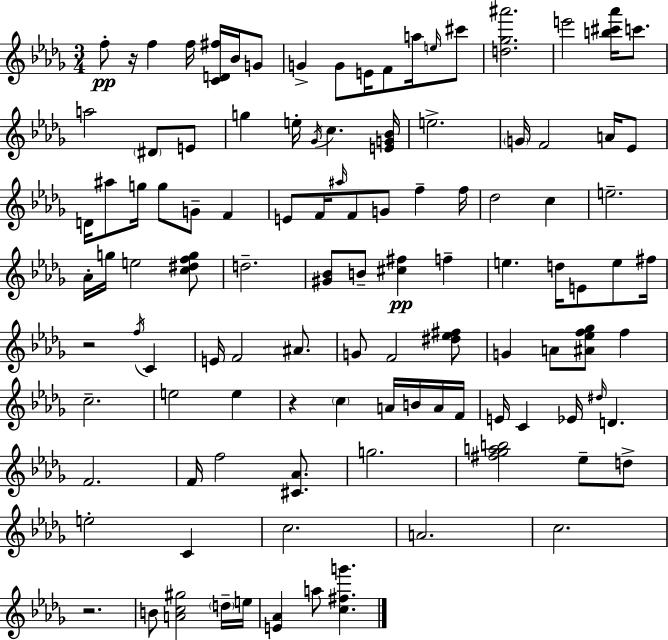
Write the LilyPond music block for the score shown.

{
  \clef treble
  \numericTimeSignature
  \time 3/4
  \key bes \minor
  f''8-.\pp r16 f''4 f''16 <c' d' fis''>16 bes'16 g'8 | g'4-> g'8 e'16 f'8 a''16 \grace { e''16 } cis'''8 | <d'' ges'' ais'''>2. | e'''2 <b'' cis''' aes'''>16 c'''8. | \break a''2 \parenthesize dis'8 e'8 | g''4 e''16-. \acciaccatura { ges'16 } c''4. <e' g' bes'>16 | e''2.-> | \parenthesize g'16 f'2 a'16 ees'8 | \break d'16 ais''8 g''16 g''8 g'8-- f'4 | e'8 f'16 \grace { ais''16 } f'8 g'8 f''4-- f''16 | des''2 c''4 | e''2.-- | \break aes'16-. g''16 e''2 <c'' dis'' f'' g''>8 | d''2.-- | <gis' bes'>8 b'8-- <cis'' fis''>4\pp f''4-- | e''4. d''16 e'8 e''8 fis''16 | \break r2 \acciaccatura { f''16 } c'4 | e'16 f'2 ais'8. | g'8 f'2 <dis'' ees'' fis''>8 | g'4 a'8 <ais' ees'' f'' ges''>8 f''4 | \break c''2.-- | e''2 e''4 | r4 \parenthesize c''4 a'16 b'16 a'16 f'16 | e'16 c'4 ees'16 \grace { dis''16 } d'4. | \break f'2. | f'16 f''2 <cis' aes'>8. | g''2. | <fis'' ges'' a'' b''>2 ees''8-- d''8-> | \break e''2-. c'4 | c''2. | a'2. | c''2. | \break r2. | b'8 <a' c'' gis''>2 \parenthesize d''16-- e''16 | <e' aes'>4 a''8 <c'' fis'' g'''>4. | \bar "|."
}